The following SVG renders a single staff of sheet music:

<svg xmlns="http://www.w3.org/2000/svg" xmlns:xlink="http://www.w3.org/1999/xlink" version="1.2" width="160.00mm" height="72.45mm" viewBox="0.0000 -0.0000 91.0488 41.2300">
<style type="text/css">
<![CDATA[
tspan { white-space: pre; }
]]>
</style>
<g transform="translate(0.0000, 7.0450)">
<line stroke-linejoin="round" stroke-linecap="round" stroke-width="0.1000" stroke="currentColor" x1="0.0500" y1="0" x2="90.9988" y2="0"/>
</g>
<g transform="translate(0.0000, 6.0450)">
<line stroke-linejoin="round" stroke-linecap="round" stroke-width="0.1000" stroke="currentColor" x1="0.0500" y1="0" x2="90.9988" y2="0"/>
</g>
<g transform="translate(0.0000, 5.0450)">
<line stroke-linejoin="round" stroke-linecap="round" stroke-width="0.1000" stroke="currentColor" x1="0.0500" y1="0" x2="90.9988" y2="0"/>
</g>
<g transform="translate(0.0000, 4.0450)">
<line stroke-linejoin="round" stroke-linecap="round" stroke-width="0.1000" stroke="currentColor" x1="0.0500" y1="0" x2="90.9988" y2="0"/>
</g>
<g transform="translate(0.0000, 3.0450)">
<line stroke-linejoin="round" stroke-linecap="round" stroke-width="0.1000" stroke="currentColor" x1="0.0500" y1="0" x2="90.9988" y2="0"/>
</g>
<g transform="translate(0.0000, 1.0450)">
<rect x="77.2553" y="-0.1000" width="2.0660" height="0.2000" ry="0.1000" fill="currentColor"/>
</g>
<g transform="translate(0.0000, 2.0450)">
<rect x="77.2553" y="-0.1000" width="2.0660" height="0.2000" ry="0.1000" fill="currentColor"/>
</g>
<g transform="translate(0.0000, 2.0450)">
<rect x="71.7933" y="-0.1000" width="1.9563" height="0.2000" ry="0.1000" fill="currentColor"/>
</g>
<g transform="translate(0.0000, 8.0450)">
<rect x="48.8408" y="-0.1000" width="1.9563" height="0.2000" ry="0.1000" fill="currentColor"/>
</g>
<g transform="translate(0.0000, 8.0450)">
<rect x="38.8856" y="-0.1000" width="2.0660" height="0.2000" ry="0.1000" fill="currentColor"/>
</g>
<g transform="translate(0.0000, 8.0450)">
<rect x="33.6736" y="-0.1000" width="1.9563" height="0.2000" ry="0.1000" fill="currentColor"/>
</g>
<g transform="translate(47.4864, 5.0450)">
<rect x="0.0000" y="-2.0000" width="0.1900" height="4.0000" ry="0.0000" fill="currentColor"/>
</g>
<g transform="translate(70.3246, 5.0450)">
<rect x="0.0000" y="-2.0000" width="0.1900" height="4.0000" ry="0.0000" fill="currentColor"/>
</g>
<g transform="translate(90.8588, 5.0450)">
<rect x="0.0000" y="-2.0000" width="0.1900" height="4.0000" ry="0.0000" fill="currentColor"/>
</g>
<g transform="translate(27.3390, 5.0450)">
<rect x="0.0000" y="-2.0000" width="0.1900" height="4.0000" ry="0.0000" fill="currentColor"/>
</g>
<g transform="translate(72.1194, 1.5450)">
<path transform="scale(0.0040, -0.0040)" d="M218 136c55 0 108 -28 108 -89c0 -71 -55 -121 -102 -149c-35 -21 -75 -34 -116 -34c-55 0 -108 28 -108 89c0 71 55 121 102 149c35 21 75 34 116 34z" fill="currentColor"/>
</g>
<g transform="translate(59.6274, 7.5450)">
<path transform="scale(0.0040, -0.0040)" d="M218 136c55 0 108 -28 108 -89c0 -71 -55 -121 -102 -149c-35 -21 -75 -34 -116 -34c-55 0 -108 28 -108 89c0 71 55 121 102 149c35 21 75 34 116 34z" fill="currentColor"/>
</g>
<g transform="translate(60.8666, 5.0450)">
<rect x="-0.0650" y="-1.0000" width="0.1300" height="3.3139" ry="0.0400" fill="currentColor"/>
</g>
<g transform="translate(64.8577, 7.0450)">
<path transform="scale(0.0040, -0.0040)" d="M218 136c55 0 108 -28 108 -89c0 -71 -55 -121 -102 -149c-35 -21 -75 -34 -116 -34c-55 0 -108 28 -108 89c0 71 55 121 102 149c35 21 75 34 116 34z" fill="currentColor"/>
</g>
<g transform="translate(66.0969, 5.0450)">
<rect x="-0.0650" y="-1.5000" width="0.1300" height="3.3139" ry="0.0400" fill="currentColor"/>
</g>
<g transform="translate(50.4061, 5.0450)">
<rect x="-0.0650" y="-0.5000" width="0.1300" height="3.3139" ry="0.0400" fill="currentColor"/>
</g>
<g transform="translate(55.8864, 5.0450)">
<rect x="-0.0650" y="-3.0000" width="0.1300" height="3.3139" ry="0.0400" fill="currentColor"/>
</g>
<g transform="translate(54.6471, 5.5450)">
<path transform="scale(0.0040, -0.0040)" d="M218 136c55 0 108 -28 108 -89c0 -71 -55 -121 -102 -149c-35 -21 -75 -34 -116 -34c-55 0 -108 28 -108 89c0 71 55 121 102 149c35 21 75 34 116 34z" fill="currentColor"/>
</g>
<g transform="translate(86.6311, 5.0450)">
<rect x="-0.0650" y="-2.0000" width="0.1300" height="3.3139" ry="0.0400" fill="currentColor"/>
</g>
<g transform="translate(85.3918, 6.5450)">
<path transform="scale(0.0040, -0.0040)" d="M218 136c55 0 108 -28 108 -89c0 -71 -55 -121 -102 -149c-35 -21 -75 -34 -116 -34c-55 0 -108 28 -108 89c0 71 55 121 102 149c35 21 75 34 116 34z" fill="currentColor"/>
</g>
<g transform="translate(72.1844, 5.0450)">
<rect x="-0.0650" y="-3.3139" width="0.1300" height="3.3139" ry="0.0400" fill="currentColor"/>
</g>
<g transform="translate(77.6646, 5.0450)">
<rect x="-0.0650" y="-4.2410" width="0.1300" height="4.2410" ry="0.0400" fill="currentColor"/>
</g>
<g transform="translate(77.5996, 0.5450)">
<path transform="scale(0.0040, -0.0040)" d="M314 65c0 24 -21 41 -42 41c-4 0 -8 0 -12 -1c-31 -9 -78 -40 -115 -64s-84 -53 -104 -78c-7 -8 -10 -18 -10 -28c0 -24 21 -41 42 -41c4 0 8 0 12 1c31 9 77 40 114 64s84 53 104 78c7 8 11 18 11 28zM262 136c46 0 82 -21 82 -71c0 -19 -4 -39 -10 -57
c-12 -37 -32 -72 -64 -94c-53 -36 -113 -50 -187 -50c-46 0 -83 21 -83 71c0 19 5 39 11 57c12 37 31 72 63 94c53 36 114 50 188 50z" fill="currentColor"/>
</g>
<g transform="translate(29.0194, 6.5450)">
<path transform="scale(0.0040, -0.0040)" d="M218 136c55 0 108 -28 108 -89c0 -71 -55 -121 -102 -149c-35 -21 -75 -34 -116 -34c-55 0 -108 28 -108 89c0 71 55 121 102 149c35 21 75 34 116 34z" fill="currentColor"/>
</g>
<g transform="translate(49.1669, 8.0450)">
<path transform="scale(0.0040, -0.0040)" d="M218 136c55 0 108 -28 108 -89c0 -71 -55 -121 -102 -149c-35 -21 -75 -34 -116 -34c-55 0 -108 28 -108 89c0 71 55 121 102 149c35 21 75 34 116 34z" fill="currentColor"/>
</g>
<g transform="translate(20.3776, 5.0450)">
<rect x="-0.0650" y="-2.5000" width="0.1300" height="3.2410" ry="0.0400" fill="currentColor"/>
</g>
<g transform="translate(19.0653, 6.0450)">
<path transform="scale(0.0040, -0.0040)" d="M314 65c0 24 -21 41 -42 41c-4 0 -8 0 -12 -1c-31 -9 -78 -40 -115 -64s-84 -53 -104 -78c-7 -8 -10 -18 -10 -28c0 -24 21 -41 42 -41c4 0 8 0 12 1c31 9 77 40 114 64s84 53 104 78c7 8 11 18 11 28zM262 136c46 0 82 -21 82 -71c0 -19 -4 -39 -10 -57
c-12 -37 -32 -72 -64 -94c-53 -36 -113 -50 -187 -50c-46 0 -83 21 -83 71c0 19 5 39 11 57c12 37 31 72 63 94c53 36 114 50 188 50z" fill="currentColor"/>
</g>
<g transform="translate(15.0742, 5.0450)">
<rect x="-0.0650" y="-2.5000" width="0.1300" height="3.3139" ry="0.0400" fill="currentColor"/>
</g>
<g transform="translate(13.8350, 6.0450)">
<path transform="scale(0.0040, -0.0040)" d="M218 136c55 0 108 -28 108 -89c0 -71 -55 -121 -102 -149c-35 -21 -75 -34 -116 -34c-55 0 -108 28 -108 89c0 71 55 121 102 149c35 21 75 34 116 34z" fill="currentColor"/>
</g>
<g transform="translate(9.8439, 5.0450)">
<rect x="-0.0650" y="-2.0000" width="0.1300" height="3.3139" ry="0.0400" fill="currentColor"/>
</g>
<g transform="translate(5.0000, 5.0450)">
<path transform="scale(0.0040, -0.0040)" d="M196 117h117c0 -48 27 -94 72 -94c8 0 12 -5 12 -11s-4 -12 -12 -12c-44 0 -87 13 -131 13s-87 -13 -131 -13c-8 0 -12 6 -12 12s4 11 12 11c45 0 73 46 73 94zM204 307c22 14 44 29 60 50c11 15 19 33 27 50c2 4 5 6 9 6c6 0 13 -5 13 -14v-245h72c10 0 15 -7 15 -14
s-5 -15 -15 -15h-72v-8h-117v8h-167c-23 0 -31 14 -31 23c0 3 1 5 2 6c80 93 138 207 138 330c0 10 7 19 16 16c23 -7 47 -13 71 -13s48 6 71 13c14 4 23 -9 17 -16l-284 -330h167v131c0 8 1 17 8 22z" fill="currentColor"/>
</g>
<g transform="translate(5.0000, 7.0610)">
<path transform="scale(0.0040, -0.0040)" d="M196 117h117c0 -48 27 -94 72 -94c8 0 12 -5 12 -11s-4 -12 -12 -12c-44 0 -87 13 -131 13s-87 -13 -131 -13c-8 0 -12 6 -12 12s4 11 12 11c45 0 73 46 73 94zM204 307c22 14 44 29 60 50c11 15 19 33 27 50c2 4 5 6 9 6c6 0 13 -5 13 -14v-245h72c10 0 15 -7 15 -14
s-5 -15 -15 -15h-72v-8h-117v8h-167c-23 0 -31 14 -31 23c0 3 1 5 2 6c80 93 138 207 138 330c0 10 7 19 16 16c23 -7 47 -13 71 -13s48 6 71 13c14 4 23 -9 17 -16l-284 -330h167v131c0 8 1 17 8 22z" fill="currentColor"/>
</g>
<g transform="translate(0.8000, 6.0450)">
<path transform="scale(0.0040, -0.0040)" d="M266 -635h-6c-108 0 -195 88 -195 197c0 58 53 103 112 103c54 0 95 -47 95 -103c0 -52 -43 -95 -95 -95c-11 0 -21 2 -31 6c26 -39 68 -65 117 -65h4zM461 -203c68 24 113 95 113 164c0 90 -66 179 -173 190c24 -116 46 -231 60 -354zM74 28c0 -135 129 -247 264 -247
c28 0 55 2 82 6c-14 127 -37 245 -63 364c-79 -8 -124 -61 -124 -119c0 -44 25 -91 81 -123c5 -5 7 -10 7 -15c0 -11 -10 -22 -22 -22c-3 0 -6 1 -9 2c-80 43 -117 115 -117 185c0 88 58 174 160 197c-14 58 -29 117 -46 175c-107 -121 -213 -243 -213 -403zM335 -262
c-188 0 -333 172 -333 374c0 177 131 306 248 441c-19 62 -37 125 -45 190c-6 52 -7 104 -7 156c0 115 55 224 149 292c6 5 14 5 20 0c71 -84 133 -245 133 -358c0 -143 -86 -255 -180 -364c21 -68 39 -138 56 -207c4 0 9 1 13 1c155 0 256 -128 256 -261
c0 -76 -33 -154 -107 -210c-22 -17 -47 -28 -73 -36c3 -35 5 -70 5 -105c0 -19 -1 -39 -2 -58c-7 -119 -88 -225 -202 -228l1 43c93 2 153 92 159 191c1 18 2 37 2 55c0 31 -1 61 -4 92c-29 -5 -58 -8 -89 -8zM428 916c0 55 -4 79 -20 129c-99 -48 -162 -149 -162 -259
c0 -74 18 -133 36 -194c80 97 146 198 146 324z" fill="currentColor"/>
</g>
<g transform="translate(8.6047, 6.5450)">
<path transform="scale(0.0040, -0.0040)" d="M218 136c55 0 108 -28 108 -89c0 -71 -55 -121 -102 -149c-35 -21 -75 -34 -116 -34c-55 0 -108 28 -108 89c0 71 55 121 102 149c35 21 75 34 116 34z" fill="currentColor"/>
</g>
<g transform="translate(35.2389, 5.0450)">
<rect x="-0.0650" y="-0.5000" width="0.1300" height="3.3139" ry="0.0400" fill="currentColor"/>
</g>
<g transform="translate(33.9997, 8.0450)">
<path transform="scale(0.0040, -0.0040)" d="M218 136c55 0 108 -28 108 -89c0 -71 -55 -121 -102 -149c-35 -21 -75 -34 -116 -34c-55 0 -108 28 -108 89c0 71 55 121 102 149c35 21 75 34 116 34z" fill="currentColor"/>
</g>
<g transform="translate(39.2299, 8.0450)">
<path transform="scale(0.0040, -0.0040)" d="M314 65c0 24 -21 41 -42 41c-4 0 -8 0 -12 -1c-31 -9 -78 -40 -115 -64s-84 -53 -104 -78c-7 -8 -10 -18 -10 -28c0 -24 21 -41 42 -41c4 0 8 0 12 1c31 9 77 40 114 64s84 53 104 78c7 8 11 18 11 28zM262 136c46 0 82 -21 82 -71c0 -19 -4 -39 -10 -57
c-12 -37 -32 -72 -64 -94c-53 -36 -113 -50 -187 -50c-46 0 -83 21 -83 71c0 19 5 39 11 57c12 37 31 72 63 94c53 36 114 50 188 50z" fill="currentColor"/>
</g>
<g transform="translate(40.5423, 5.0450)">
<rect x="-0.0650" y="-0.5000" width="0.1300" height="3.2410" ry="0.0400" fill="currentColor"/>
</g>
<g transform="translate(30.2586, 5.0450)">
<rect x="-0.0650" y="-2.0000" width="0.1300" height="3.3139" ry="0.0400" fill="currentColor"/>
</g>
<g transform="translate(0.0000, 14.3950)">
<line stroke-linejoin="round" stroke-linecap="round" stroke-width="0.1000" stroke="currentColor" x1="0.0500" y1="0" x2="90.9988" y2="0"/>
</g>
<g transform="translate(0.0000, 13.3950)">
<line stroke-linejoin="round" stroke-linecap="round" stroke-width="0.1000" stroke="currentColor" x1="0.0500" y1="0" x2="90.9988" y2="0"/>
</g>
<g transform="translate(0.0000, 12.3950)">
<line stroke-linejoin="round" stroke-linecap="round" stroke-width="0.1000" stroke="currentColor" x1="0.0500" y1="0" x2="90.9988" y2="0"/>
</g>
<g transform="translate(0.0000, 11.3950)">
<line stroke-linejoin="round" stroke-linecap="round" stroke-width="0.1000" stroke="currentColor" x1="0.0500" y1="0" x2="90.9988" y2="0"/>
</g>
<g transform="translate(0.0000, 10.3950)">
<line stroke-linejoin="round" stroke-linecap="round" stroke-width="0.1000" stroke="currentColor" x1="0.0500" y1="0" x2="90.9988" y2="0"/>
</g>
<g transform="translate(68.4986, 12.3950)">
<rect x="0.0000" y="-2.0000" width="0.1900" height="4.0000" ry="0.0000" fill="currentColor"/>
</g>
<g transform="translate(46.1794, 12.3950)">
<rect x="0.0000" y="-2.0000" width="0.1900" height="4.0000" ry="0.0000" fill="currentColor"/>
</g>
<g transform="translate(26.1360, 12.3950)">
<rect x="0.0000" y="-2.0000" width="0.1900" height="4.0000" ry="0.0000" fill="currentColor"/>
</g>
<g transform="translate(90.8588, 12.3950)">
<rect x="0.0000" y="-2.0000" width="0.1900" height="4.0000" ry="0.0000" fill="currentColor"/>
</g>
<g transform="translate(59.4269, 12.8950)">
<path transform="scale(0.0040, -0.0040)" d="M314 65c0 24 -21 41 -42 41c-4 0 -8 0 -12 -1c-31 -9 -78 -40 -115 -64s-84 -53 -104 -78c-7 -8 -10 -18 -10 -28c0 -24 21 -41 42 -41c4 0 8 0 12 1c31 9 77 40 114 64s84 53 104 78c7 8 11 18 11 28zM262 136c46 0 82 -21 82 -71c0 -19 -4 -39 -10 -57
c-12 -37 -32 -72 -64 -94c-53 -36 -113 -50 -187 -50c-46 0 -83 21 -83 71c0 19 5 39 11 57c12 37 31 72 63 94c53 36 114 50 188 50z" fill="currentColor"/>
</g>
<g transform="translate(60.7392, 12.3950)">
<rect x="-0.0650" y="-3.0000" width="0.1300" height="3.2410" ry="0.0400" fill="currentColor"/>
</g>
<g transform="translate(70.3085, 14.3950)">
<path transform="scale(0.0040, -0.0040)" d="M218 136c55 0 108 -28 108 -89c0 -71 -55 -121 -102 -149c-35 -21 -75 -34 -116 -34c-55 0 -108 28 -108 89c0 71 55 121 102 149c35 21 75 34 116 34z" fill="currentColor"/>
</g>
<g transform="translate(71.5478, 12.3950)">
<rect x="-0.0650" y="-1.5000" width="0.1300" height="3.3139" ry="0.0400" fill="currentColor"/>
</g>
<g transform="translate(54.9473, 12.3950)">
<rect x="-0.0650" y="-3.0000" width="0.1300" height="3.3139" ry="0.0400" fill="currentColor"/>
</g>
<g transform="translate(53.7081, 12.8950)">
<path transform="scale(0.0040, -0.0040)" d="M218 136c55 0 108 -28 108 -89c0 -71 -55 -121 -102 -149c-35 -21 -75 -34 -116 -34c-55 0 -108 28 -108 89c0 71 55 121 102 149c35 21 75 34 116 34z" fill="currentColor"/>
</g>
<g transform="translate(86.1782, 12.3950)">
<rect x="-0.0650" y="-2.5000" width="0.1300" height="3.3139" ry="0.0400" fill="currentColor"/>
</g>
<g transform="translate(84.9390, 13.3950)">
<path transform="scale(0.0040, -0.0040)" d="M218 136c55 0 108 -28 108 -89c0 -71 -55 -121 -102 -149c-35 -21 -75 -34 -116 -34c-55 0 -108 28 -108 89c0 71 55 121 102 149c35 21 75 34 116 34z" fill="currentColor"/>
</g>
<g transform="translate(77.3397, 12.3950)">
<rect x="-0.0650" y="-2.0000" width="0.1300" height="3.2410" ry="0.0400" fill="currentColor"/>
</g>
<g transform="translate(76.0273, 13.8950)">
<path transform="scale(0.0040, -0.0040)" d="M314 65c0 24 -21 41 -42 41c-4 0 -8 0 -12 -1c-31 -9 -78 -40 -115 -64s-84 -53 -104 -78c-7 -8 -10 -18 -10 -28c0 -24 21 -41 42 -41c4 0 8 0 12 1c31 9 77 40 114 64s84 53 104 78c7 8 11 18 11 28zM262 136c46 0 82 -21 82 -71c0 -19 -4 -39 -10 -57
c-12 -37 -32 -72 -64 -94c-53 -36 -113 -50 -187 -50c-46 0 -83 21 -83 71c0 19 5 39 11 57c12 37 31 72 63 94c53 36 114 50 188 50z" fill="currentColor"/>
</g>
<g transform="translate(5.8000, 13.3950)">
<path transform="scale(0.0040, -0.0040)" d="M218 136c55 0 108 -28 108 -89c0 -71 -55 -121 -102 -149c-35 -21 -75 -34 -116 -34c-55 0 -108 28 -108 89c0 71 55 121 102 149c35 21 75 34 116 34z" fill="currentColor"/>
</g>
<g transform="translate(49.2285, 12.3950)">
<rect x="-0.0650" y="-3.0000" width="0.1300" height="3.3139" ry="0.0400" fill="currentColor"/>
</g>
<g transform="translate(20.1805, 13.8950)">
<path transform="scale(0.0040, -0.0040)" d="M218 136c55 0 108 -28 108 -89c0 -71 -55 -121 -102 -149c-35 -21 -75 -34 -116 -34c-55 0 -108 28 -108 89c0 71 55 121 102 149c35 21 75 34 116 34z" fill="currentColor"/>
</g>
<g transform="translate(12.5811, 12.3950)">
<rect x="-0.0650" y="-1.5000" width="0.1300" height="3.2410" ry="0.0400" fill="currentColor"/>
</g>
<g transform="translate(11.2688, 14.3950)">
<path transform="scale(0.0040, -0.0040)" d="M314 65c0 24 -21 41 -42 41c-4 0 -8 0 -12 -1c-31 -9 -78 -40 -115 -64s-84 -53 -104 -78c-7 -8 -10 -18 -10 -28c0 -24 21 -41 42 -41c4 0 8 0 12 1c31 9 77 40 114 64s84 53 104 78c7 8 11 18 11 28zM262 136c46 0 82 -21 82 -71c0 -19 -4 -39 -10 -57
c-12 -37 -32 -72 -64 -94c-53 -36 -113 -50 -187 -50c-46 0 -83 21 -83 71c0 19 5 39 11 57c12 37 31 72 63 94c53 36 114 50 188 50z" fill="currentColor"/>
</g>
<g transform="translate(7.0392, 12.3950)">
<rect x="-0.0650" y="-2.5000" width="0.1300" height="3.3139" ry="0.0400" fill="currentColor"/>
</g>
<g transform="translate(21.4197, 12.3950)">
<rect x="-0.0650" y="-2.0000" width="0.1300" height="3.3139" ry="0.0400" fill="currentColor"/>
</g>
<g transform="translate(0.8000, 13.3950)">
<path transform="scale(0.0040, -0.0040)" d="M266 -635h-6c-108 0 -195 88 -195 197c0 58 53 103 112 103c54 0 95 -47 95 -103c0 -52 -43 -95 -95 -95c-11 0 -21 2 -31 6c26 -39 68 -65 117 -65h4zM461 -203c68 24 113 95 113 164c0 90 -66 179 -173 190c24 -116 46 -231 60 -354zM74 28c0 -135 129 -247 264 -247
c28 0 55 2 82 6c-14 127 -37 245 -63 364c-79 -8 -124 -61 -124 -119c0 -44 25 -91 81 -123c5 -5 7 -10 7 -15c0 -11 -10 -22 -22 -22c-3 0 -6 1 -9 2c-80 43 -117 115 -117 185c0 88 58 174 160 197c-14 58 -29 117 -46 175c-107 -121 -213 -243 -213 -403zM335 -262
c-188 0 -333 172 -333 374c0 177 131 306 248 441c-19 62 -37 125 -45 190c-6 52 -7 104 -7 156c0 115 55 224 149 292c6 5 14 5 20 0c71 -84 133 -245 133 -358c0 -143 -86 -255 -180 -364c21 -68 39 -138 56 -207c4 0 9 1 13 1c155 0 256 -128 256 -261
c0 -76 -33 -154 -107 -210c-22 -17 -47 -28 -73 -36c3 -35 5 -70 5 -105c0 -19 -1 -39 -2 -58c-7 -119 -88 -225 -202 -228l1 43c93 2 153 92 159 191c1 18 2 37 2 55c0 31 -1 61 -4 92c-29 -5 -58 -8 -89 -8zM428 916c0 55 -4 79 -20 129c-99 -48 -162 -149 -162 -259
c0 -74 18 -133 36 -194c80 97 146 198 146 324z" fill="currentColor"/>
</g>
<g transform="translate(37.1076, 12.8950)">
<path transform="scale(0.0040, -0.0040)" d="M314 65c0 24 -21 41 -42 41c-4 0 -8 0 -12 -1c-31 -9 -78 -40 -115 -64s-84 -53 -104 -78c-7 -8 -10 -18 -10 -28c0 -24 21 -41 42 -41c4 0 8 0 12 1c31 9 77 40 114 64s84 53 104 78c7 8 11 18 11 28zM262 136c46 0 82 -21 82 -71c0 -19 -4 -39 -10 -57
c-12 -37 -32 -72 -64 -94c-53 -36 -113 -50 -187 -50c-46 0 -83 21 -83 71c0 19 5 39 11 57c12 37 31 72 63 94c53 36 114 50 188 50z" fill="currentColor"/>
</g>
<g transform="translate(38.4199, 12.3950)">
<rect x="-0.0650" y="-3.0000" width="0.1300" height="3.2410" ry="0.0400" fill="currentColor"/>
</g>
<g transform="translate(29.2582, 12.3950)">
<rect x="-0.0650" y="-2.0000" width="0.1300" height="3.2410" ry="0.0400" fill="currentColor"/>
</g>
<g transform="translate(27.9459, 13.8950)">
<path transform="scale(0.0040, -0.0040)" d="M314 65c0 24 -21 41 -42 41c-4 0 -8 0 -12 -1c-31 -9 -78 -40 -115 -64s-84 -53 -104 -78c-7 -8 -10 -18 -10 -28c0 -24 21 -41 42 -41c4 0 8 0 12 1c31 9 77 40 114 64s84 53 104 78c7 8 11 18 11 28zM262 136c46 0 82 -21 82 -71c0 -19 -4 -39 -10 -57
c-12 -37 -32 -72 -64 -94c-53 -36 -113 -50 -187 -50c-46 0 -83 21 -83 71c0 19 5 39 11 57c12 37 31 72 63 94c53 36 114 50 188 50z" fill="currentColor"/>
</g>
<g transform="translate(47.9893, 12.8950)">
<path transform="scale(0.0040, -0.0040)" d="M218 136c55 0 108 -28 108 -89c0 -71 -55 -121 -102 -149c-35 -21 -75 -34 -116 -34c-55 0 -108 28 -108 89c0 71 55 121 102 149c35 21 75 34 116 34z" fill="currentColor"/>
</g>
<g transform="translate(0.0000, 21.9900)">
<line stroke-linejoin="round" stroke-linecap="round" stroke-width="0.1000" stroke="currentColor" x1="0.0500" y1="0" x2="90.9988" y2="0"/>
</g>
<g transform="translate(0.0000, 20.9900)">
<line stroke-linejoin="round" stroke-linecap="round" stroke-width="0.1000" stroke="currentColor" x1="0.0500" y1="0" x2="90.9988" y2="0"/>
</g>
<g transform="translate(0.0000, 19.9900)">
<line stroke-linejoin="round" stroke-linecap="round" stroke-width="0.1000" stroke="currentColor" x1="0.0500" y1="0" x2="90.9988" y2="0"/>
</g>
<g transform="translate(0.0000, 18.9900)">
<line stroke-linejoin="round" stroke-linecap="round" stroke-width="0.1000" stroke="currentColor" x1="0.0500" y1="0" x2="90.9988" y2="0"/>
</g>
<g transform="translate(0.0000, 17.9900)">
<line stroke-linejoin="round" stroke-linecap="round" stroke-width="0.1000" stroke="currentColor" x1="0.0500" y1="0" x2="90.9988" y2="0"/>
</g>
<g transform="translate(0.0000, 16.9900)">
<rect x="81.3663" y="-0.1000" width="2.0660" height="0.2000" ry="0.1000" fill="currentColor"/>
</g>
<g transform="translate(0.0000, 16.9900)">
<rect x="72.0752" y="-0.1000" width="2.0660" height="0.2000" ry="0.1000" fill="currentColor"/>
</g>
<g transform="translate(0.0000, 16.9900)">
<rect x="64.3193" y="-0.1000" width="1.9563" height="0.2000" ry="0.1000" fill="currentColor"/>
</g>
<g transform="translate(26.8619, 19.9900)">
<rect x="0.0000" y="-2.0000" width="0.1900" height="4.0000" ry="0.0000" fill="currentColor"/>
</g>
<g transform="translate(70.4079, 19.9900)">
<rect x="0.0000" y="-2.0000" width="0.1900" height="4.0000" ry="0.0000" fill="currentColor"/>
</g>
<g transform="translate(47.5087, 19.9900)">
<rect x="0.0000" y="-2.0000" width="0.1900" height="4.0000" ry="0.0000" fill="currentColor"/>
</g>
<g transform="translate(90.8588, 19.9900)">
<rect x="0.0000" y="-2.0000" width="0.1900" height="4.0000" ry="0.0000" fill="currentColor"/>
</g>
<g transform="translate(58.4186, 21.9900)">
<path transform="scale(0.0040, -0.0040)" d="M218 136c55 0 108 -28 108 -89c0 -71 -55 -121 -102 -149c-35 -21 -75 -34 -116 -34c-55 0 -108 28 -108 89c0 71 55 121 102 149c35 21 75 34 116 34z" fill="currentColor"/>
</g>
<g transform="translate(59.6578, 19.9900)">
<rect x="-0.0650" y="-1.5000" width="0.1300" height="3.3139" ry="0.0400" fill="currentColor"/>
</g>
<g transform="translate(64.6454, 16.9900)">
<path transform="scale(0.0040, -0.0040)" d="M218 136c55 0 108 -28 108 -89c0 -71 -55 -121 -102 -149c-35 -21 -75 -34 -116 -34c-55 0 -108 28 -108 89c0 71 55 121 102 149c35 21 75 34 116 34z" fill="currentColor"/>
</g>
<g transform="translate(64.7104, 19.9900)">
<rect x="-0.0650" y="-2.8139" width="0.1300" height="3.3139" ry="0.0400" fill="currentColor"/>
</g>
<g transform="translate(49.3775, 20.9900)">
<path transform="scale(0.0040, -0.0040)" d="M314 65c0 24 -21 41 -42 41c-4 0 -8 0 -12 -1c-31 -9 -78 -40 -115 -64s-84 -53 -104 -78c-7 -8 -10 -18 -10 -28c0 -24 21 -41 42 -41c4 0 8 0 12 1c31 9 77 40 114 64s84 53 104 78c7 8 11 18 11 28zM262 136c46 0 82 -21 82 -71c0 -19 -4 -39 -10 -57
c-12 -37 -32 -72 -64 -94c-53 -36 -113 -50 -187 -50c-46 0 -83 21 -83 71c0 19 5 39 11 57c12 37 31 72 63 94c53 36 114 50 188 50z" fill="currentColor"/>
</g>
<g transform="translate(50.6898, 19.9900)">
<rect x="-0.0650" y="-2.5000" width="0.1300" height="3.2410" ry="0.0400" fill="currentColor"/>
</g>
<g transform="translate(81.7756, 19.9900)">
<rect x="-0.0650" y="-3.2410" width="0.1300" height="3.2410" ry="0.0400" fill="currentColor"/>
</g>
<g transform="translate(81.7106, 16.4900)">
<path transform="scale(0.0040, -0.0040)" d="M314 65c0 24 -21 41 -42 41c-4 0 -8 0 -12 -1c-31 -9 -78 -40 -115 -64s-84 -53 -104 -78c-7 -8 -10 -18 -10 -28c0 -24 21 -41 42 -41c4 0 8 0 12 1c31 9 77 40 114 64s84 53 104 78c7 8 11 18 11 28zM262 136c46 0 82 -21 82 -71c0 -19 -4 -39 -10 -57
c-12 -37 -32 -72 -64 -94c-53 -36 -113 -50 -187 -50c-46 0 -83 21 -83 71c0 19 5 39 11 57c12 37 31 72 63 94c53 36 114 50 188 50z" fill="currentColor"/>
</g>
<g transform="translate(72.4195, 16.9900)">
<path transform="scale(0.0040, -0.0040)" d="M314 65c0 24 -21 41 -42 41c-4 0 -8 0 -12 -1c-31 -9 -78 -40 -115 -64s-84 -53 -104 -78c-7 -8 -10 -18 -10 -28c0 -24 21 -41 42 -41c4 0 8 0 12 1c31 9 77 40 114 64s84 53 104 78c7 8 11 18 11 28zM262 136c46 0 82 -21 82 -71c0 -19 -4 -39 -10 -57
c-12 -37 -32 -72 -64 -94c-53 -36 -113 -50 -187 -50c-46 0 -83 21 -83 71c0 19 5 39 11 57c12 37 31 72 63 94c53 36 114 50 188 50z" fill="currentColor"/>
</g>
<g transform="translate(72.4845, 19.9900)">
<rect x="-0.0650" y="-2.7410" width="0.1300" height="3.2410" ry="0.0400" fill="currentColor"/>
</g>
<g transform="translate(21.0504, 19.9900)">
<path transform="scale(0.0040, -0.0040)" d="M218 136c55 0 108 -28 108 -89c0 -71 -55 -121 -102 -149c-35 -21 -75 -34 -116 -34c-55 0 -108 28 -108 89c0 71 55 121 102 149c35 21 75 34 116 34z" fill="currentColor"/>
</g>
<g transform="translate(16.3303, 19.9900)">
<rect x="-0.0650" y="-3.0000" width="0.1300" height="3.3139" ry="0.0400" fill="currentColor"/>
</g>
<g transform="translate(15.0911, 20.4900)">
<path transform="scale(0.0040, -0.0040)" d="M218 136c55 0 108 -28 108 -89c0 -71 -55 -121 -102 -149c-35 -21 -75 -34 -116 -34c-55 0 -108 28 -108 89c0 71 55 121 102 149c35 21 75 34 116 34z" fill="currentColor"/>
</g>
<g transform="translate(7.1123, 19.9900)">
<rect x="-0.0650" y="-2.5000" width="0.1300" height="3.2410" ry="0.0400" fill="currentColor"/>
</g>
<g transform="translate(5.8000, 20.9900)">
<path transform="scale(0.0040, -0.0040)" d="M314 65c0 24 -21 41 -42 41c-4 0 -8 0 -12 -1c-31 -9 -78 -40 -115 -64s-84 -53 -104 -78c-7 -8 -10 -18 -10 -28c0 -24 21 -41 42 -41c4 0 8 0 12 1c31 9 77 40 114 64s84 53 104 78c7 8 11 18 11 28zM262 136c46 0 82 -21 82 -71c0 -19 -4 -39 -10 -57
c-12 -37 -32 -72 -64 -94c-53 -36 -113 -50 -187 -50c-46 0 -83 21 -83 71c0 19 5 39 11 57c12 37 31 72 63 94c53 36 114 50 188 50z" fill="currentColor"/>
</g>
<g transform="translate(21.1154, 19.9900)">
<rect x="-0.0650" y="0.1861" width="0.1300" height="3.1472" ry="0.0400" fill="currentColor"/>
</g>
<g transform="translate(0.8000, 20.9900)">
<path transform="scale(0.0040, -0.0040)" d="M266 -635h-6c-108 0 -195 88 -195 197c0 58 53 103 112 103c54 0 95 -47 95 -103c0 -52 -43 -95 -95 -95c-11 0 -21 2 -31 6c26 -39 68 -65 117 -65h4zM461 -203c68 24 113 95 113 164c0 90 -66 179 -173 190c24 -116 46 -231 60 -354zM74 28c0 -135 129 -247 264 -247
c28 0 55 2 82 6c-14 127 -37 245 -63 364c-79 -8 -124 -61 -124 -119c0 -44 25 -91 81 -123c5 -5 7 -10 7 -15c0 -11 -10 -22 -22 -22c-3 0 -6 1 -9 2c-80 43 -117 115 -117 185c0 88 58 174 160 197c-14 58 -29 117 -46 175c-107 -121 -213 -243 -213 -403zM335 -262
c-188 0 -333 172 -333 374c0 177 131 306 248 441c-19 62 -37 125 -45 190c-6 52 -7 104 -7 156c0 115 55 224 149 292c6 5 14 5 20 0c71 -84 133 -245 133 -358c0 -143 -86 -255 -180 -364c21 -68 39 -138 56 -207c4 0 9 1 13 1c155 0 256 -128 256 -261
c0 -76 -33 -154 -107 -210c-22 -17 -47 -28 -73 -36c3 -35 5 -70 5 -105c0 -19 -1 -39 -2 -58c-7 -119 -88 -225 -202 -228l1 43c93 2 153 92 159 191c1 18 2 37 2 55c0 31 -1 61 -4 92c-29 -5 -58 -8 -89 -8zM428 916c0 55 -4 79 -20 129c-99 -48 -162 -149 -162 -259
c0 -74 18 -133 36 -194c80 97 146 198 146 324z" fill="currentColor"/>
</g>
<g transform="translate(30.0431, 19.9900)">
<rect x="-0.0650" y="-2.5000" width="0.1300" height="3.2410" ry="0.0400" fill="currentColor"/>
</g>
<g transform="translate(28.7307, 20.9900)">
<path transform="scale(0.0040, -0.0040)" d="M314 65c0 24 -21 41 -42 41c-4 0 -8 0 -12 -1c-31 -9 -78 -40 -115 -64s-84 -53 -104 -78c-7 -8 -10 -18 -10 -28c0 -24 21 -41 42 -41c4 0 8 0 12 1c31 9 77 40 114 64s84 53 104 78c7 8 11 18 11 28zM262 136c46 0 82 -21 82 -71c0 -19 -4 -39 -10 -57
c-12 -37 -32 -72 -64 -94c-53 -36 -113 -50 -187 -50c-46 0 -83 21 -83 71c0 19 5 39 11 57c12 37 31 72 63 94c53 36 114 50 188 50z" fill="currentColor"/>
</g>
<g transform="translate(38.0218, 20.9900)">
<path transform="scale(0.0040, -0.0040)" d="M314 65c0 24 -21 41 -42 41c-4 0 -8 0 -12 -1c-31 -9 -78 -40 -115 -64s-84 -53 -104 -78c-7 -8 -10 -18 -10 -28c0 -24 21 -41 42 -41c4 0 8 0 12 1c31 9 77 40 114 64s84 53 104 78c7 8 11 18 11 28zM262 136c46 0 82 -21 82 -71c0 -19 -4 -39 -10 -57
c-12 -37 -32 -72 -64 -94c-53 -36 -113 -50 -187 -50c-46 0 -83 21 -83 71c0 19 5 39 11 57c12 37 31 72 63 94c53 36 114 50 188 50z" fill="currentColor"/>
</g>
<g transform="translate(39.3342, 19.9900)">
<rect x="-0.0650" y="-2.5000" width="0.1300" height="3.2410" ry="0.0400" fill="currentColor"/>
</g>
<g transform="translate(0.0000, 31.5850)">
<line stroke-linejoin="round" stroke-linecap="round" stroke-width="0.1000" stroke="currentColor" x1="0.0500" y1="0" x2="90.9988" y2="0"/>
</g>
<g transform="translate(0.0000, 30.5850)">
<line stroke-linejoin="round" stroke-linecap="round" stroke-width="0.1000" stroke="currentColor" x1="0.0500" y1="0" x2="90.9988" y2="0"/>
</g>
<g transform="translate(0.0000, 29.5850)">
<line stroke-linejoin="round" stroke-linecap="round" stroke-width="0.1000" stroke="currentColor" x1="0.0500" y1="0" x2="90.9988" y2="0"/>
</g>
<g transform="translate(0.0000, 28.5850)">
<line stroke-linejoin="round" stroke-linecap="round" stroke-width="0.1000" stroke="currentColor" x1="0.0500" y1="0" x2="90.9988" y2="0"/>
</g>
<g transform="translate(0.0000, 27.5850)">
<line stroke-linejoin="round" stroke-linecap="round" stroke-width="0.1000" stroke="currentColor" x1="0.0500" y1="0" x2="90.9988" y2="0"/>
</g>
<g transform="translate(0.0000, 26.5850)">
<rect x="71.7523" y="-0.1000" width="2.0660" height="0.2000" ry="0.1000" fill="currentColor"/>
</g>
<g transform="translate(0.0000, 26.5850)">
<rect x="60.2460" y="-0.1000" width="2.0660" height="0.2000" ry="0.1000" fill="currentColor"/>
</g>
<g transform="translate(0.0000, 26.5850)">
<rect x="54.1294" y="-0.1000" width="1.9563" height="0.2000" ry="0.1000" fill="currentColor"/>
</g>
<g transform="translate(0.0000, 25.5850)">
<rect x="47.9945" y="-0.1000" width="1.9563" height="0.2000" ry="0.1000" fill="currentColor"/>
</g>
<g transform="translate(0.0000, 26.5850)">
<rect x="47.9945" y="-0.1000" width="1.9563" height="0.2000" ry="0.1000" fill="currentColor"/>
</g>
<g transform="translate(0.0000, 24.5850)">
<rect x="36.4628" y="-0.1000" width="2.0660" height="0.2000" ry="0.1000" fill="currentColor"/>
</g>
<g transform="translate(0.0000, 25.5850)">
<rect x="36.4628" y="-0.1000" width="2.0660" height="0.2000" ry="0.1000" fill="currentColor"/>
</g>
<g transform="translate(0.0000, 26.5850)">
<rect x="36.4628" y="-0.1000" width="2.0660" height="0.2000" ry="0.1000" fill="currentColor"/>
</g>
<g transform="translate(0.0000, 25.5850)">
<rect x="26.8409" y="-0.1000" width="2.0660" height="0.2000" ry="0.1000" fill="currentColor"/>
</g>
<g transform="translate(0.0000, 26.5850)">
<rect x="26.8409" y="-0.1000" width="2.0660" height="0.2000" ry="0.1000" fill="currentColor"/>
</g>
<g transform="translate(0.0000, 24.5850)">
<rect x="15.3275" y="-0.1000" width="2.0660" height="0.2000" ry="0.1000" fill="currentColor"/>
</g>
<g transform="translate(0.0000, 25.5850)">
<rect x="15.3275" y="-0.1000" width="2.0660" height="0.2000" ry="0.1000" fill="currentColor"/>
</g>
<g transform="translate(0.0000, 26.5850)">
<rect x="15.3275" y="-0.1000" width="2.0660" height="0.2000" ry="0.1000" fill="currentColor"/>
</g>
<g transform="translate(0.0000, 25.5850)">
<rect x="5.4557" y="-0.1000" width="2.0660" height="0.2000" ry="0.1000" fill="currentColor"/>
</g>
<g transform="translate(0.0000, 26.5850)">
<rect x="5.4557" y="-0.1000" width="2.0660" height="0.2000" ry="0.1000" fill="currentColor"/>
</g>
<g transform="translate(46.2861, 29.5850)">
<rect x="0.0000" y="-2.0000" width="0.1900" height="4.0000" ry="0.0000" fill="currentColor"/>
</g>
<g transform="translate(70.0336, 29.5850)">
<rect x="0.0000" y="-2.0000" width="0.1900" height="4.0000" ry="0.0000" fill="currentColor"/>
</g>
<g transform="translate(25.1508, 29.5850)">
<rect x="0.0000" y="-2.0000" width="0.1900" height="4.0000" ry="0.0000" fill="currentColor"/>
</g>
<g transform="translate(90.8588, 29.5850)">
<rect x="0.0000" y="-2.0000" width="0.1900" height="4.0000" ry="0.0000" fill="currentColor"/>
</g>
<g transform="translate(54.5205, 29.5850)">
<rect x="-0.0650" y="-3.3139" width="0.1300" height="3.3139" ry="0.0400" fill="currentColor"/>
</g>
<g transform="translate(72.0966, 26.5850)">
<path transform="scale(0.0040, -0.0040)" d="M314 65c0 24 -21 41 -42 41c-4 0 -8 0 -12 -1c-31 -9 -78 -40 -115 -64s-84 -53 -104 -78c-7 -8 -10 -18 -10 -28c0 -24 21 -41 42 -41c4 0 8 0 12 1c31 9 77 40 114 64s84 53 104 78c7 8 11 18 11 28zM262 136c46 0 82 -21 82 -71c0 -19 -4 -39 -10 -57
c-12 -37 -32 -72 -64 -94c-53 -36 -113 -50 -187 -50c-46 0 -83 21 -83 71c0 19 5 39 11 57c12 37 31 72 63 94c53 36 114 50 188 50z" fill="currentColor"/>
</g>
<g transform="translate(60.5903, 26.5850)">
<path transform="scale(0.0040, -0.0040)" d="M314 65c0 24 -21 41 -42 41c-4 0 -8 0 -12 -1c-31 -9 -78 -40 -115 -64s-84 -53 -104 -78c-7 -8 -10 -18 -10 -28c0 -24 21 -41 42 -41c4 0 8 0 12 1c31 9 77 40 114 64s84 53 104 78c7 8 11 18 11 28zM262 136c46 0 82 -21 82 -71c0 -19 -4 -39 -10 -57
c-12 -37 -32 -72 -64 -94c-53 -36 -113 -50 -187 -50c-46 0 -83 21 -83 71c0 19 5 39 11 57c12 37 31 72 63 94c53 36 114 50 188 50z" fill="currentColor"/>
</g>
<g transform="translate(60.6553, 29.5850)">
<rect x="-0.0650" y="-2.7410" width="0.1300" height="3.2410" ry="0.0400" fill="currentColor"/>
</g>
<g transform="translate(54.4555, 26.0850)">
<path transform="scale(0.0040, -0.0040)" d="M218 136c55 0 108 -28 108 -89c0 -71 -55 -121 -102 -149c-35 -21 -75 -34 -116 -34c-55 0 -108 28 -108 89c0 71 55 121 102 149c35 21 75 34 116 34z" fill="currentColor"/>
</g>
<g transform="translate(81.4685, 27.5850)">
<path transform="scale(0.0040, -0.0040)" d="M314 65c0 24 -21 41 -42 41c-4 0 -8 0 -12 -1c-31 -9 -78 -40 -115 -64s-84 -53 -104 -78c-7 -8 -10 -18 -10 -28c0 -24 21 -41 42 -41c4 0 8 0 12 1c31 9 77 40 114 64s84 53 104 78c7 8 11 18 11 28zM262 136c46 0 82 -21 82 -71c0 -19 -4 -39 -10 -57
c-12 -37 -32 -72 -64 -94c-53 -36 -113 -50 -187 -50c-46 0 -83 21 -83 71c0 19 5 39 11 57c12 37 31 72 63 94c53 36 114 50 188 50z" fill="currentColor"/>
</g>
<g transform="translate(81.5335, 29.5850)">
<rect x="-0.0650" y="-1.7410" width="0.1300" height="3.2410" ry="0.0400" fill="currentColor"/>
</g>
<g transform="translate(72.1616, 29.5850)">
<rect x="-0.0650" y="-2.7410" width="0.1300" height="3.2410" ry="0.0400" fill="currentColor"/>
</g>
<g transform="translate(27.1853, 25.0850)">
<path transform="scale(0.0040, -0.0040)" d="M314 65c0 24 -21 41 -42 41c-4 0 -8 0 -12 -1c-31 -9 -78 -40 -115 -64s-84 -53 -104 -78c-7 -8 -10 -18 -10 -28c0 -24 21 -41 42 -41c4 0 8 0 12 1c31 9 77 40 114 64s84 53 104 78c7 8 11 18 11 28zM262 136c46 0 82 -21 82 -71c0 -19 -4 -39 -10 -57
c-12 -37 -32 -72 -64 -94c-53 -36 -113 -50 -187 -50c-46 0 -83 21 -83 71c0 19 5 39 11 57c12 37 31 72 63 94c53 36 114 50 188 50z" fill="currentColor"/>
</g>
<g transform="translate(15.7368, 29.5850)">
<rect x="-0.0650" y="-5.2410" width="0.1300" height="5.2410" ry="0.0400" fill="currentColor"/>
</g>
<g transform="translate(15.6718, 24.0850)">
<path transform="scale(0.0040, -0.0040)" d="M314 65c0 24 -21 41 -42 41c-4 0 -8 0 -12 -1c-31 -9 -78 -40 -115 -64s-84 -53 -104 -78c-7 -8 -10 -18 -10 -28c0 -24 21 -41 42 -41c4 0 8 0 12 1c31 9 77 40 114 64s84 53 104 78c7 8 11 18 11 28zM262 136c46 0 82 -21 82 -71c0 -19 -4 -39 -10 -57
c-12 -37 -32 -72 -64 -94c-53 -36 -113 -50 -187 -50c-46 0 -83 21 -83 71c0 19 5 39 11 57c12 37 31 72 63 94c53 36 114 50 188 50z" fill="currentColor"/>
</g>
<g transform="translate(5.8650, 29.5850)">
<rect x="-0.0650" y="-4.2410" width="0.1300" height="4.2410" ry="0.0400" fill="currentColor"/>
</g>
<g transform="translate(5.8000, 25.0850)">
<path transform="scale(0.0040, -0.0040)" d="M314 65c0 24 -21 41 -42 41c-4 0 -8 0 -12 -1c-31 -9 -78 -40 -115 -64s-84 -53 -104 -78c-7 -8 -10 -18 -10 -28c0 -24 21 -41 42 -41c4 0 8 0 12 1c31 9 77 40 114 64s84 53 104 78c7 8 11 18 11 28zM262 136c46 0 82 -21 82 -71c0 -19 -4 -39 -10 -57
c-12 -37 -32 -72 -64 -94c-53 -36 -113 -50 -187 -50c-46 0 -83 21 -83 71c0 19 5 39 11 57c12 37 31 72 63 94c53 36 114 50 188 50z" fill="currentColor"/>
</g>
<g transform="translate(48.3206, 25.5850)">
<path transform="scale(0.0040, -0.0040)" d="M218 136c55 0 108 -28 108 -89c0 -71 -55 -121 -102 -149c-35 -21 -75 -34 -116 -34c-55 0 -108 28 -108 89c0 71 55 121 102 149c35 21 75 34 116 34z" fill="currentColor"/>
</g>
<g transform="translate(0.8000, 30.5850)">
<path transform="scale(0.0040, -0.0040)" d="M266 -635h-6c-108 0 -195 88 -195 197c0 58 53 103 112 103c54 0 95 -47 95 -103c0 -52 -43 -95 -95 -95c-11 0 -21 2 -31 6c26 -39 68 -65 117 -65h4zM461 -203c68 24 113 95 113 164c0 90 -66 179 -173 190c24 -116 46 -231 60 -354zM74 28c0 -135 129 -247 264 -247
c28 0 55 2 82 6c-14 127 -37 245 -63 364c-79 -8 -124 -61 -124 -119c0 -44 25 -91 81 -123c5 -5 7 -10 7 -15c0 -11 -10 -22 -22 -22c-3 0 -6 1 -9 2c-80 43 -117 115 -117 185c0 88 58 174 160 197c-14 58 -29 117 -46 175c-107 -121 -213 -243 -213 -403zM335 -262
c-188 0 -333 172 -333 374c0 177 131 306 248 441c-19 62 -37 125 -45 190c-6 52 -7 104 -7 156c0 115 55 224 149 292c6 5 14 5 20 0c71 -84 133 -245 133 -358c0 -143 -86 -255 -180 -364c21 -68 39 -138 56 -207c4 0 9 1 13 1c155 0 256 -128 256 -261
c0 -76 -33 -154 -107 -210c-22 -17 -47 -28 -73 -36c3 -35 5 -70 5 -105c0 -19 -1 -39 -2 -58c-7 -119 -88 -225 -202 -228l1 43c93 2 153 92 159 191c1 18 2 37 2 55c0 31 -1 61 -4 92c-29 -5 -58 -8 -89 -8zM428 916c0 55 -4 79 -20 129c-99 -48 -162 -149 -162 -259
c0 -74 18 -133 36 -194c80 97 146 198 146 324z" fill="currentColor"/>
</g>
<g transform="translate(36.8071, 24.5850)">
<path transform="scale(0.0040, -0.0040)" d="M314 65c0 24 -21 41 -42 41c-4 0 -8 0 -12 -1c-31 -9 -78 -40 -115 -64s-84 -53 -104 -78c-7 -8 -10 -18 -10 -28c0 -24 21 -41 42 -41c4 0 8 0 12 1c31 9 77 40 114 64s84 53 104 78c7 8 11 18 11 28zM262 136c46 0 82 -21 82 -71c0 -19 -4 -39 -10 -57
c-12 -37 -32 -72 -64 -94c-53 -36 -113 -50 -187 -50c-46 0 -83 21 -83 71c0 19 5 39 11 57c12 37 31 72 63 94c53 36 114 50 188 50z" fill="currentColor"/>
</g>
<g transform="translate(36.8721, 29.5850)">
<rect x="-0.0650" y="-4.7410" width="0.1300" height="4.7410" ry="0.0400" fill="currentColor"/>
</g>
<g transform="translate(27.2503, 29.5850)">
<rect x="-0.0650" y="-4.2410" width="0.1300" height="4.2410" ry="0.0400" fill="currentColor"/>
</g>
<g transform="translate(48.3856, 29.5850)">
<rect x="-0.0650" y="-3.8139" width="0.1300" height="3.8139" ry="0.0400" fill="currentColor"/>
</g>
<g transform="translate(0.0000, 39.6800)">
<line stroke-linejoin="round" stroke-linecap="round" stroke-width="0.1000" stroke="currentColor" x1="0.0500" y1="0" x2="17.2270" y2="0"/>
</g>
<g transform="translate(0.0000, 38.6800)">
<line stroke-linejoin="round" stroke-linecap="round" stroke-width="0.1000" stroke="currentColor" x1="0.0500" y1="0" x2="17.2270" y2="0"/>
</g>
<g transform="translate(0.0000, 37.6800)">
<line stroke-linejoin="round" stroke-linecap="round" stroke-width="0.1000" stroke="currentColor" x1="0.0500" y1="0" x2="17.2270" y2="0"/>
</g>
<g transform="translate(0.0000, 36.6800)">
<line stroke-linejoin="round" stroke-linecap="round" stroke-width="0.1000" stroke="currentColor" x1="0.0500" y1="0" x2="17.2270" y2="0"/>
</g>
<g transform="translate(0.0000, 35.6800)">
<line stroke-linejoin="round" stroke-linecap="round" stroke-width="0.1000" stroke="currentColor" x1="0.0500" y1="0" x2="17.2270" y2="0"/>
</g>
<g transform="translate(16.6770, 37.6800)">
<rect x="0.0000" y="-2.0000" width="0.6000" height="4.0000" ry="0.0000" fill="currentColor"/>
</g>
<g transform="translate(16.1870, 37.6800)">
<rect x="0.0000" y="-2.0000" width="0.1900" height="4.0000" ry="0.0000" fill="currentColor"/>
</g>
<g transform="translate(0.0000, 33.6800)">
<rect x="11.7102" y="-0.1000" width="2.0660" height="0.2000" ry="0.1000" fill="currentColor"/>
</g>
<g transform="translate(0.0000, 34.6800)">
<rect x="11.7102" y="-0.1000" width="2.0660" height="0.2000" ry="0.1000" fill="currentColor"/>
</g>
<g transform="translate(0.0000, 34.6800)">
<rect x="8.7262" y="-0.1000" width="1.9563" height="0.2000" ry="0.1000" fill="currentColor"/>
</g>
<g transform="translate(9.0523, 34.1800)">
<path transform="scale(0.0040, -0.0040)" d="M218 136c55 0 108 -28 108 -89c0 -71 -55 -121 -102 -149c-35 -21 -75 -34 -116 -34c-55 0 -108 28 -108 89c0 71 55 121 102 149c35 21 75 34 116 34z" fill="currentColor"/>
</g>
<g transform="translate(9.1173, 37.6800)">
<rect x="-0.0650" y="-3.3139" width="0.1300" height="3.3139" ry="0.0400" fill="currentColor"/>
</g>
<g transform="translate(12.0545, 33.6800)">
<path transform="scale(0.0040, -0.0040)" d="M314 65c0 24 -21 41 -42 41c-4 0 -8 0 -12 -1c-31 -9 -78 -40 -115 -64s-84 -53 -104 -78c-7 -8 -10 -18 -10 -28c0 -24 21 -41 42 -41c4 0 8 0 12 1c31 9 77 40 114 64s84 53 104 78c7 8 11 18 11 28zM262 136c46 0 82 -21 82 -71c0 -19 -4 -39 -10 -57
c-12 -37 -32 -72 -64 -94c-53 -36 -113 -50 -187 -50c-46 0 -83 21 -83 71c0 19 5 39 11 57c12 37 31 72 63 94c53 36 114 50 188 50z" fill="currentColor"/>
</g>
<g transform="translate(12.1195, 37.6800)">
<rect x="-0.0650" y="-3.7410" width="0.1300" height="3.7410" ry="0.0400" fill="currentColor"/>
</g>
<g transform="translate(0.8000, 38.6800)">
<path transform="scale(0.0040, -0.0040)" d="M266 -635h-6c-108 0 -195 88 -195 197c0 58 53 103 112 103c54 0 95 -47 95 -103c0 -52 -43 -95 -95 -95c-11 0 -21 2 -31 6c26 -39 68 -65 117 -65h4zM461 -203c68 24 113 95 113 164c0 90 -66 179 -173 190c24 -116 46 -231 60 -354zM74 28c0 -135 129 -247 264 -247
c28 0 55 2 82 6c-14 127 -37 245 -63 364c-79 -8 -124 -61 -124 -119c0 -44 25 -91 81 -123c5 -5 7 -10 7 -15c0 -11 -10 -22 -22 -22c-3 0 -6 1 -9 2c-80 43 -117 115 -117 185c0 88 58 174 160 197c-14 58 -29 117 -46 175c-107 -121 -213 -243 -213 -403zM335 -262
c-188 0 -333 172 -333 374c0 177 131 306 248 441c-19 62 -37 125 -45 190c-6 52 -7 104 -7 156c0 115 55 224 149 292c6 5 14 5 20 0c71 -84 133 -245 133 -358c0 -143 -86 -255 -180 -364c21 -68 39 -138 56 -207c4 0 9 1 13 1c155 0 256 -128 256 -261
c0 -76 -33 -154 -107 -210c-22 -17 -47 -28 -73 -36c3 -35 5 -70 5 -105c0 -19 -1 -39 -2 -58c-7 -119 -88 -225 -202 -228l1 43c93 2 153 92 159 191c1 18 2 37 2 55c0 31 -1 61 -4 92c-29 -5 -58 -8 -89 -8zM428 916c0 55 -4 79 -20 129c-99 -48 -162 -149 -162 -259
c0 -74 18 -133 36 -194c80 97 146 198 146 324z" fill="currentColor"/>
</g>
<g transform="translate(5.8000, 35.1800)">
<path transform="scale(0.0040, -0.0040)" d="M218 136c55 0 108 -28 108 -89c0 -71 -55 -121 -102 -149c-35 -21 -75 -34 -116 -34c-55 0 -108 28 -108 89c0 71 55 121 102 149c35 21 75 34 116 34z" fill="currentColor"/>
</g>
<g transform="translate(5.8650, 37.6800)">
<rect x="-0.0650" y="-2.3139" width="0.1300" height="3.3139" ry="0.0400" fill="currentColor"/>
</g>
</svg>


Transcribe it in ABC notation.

X:1
T:
M:4/4
L:1/8
K:C
F2 G2 G4 | F2 C2 C4 | C2 A2 D2 E2 | b2 d'4 F2 |
G2 E4 F2 | F4 A4 | A2 A2 A4 | E2 F4 G2 |
G4 A2 B2 | G4 G4 | G4 E2 a2 | a4 b4 |
d'4 f'4 | d'4 e'4 | c'2 b2 a4 | a4 f4 |
g2 b2 c'4 |]